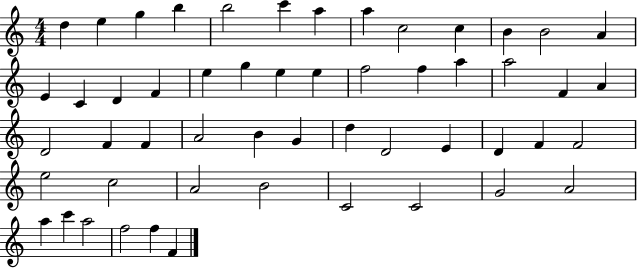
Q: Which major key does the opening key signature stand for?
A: C major